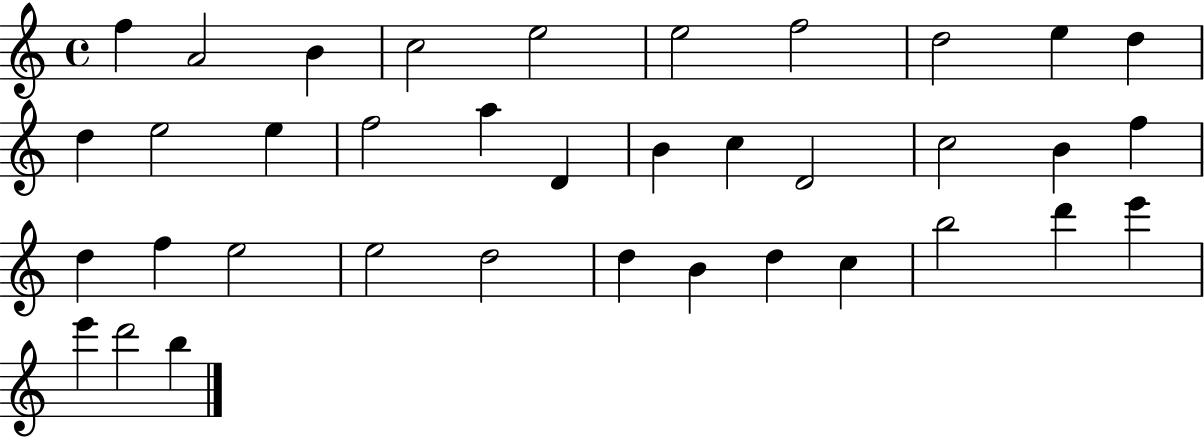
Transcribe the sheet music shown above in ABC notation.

X:1
T:
M:C
L:1/8
K:C
f2 A4 B2 | c4 e4 | e4 f4 | d4 e2 d2 |
d2 e4 e2 | f4 a2 D2 | B2 c2 D4 | c4 B2 f2 |
d2 f2 e4 | e4 d4 | d2 B2 d2 c2 | b4 d'2 e'2 |
e'2 d'4 b2 |]